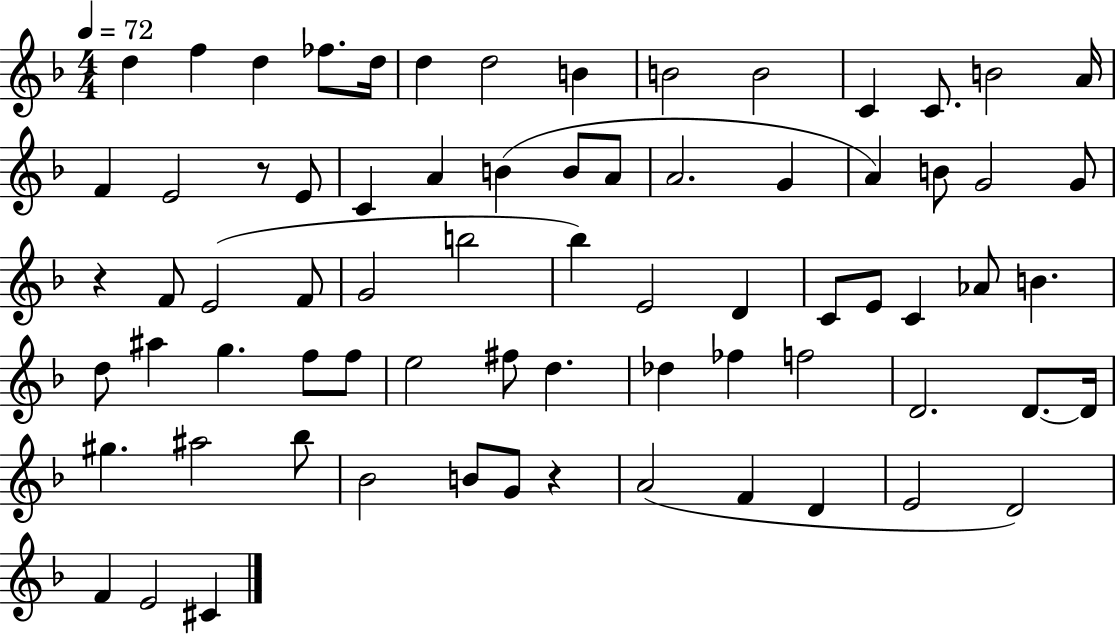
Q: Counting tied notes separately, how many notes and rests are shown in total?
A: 72